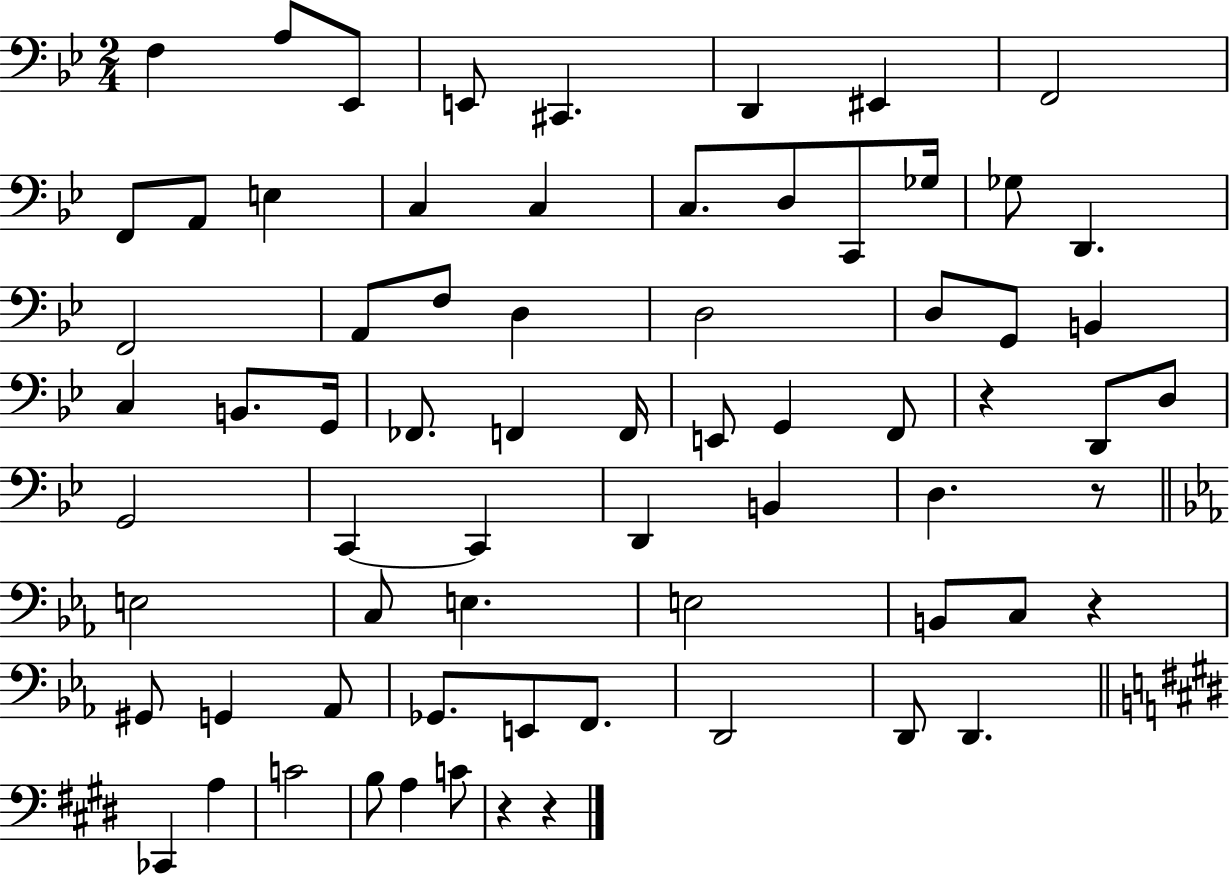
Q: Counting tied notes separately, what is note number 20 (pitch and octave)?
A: F2